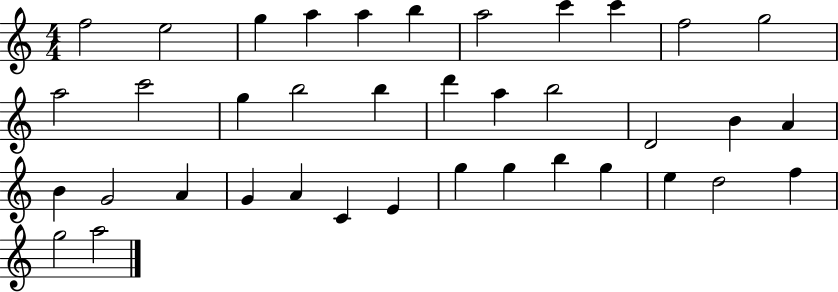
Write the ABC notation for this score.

X:1
T:
M:4/4
L:1/8
K:C
f4 e4 | g2 a2 a2 b2 | a4 c'2 c'2 | f4 g4 |
a4 c'4 | g2 b4 b2 | d'2 a2 b4 | D4 B2 A2 |
B2 G4 A2 | G2 A2 C2 E2 | g2 g2 b2 g2 | e2 d4 f2 |
g4 a4 |]